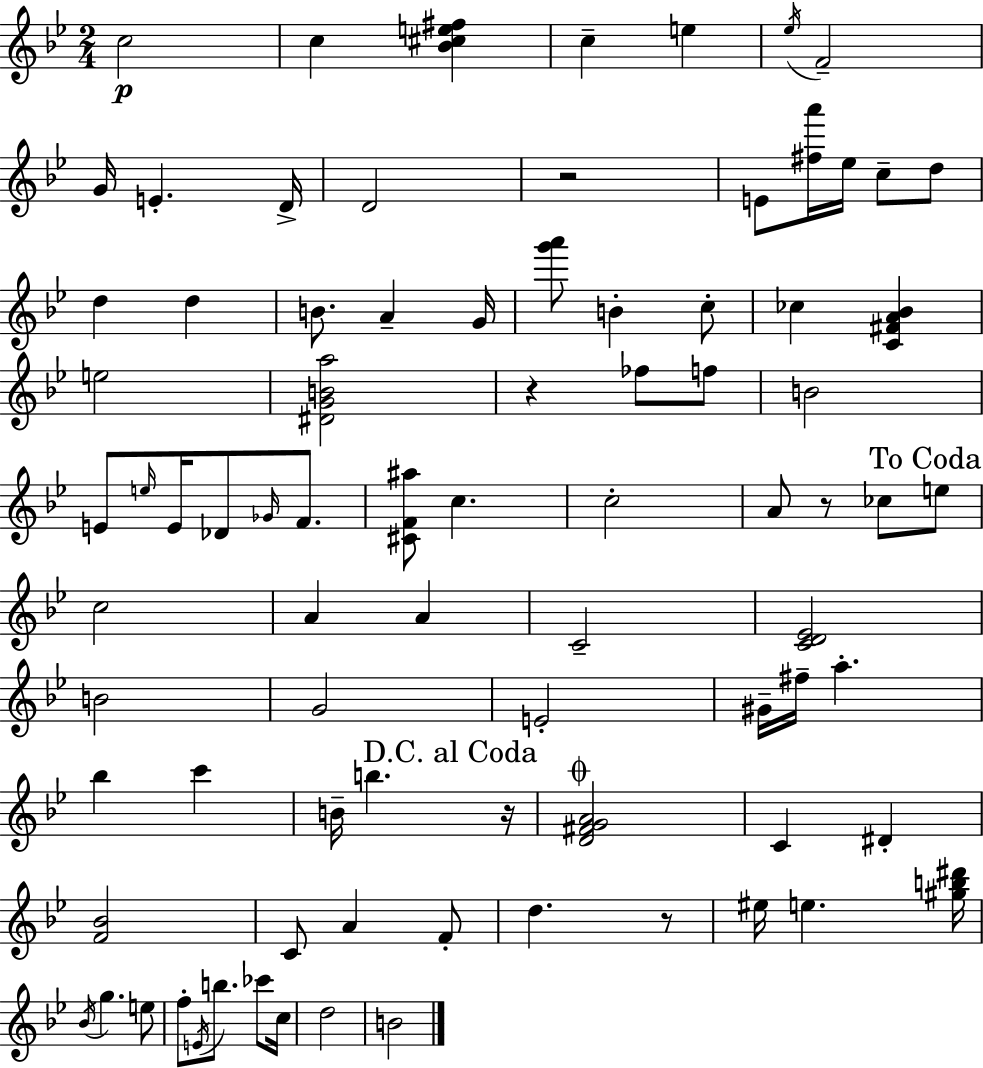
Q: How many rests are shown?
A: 5